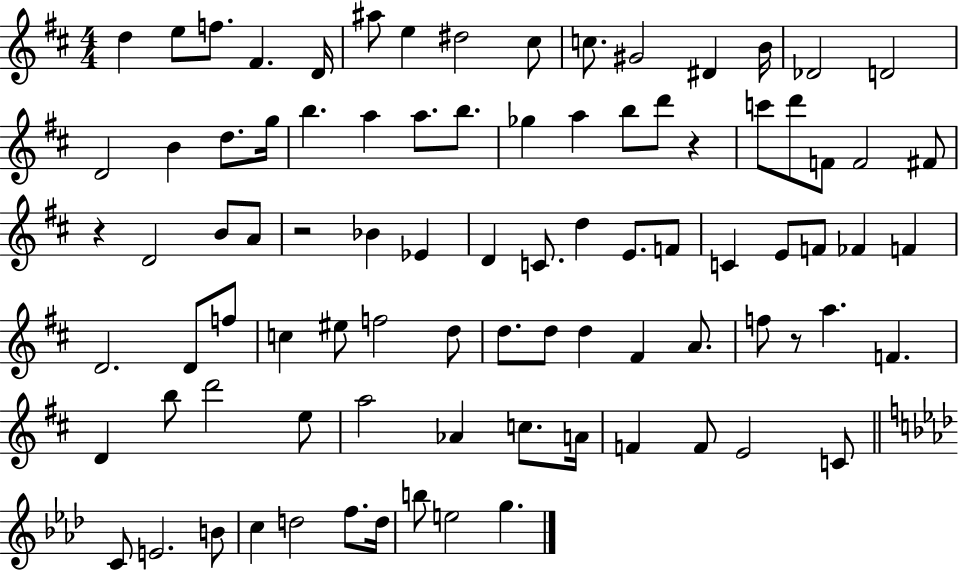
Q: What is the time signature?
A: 4/4